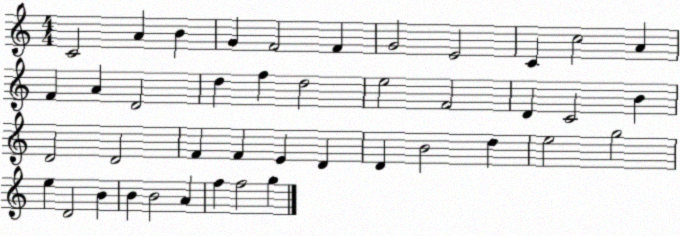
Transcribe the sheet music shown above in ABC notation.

X:1
T:
M:4/4
L:1/8
K:C
C4 A2 B2 | G2 F4 F2 | G4 E4 | C2 c4 A2 |
F2 A2 D4 | d2 f2 d4 | e4 F4 | D2 C4 B2 |
D4 D4 | F2 F2 E2 D2 | D2 B4 d2 | e4 g4 |
e2 D4 B2 | B2 B4 A2 | f2 f4 g2 |]